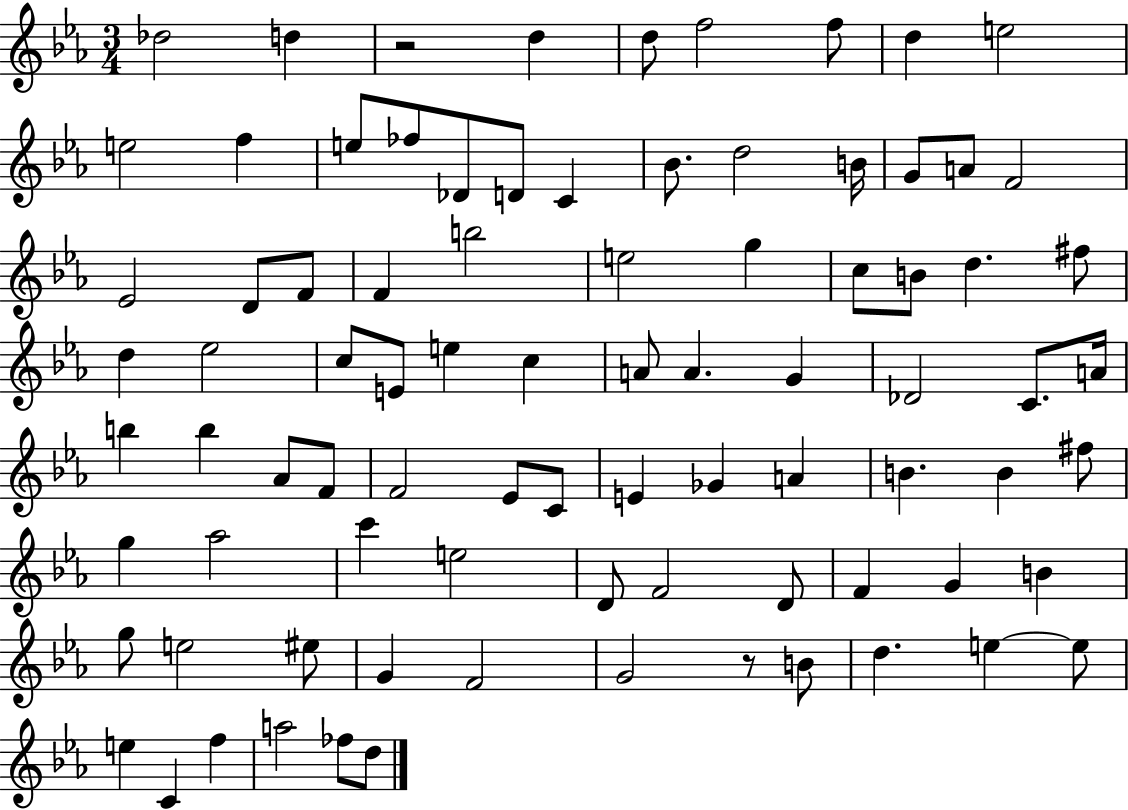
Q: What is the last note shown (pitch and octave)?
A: D5